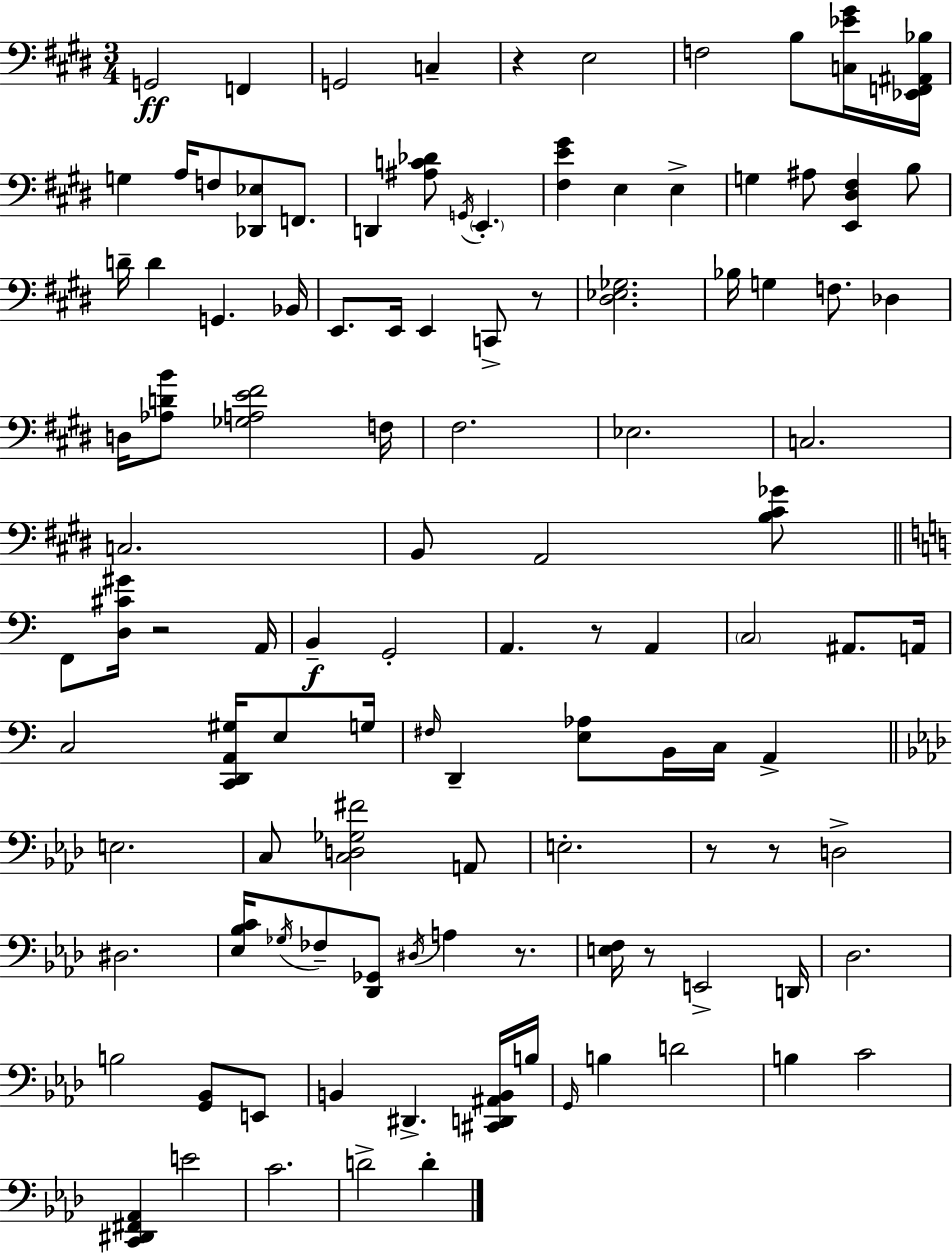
G2/h F2/q G2/h C3/q R/q E3/h F3/h B3/e [C3,Eb4,G#4]/s [Eb2,F2,A#2,Bb3]/s G3/q A3/s F3/e [Db2,Eb3]/e F2/e. D2/q [A#3,C4,Db4]/e {G2/s} E2/q. [F#3,E4,G#4]/q E3/q E3/q G3/q A#3/e [E2,D#3,F#3]/q B3/e D4/s D4/q G2/q. Bb2/s E2/e. E2/s E2/q C2/e R/e [D#3,Eb3,Gb3]/h. Bb3/s G3/q F3/e. Db3/q D3/s [Ab3,D4,B4]/e [Gb3,A3,E4,F#4]/h F3/s F#3/h. Eb3/h. C3/h. C3/h. B2/e A2/h [B3,C#4,Gb4]/e F2/e [D3,C#4,G#4]/s R/h A2/s B2/q G2/h A2/q. R/e A2/q C3/h A#2/e. A2/s C3/h [C2,D2,A2,G#3]/s E3/e G3/s {F#3/s} D2/q [E3,Ab3]/e B2/s C3/s A2/q E3/h. C3/e [C3,D3,Gb3,F#4]/h A2/e E3/h. R/e R/e D3/h D#3/h. [Eb3,Bb3,C4]/s {Gb3/s} Fb3/e [Db2,Gb2]/e {D#3/s} A3/q R/e. [E3,F3]/s R/e E2/h D2/s Db3/h. B3/h [G2,Bb2]/e E2/e B2/q D#2/q. [C#2,D2,A#2,B2]/s B3/s {G2/s} B3/q D4/h B3/q C4/h [C2,D#2,F#2,Ab2]/q E4/h C4/h. D4/h D4/q